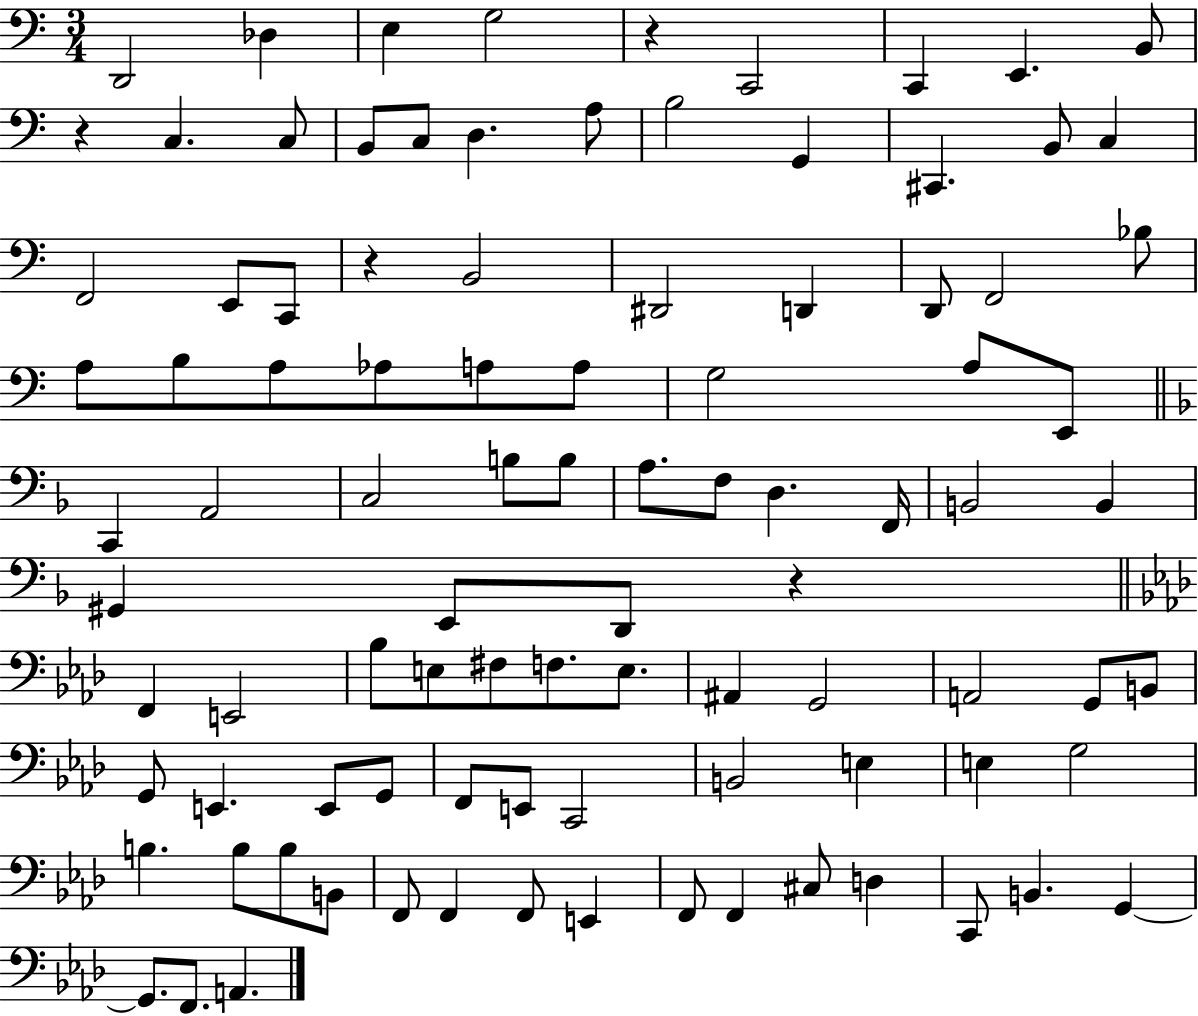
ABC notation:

X:1
T:
M:3/4
L:1/8
K:C clef=bass
D,,4 _D,2 | E,2 G,4 | z2 C,,4 | C,,2 E,,3 B,, |
z2 C,3 C, | B,, C, D,3 A, | B,4 G,,2 | ^C,,3 B,, =C,2 |
F,,4 E,, C,, | z2 B,,4 | ^D,,4 =D,,2 | D,, F,,4 _B, |
A, B, A, _A, =A, =A, | G,4 A, E,, ||
K:F clef=bass
C,,2 A,,4 | C,4 =B, =B, | A,3/2 F, D,3 F,,/2 | =B,,4 =B,,2 |
^G,,2 E,, D,, z2 ||
K:Fm clef=bass
F,,2 =E,,4 | B, =E, ^F, =F,3/2 =E,3/2 | ^A,,2 G,,4 | =A,,4 G,, =B,, |
G,, =E,,3 =E,, G,, | F,, =E,, C,,4 | =B,,4 =E,2 | =E,2 G,4 |
=B,3 =B, =B, =B,, | F,, F,,2 F,, =E,,2 | F,, F,,2 ^C, =D,2 | C,, =B,,3 G,,2- |
G,,3/2 F,,3/2 =A,,3 |]